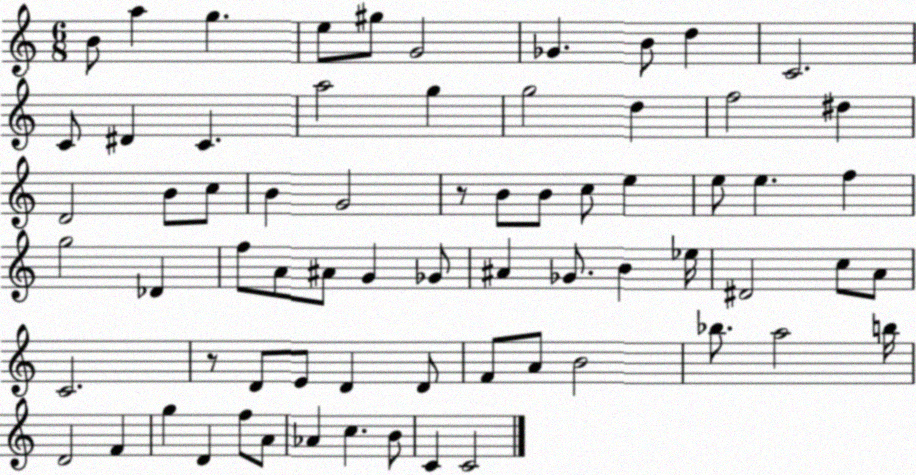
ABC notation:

X:1
T:
M:6/8
L:1/8
K:C
B a2 g3 | e ^g =G4 | _G3 B d2 | C6 |
C ^D2 C3 | a4 g2 | g4 d2 | f4 ^d2 |
D4 B c | B2 G4 | z B B c e2 | e e3 f2 |
g4 _D2 | f A ^A G2 _G | ^A2 _G3/2 B2 _e/2 | ^D4 c A |
C6 | z D E D2 D | F A B4 | _b3/2 a4 =b/2 |
D4 F2 | g2 D2 f A | _A2 c3 B | C2 C4 |]